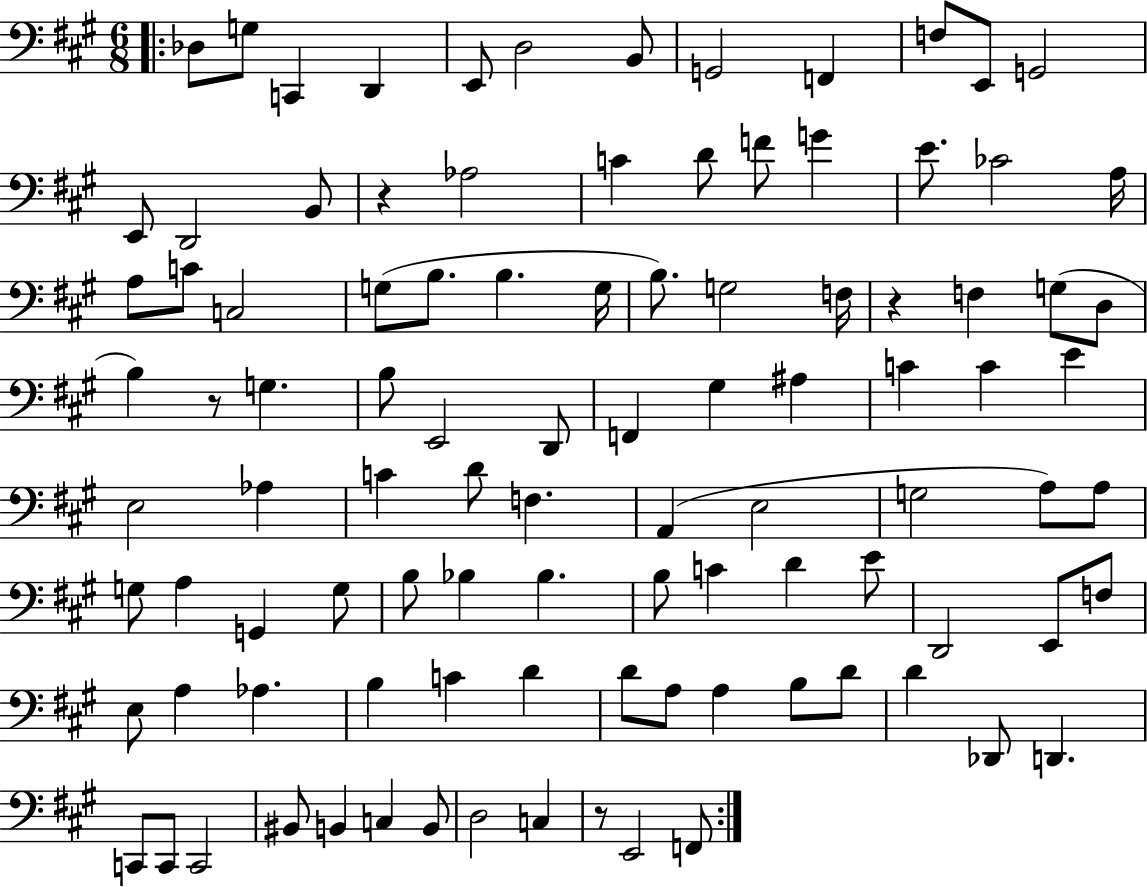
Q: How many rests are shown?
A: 4